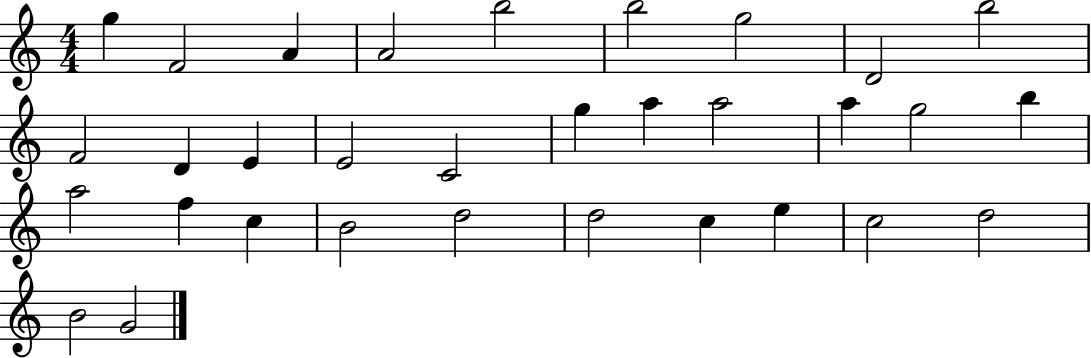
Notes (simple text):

G5/q F4/h A4/q A4/h B5/h B5/h G5/h D4/h B5/h F4/h D4/q E4/q E4/h C4/h G5/q A5/q A5/h A5/q G5/h B5/q A5/h F5/q C5/q B4/h D5/h D5/h C5/q E5/q C5/h D5/h B4/h G4/h